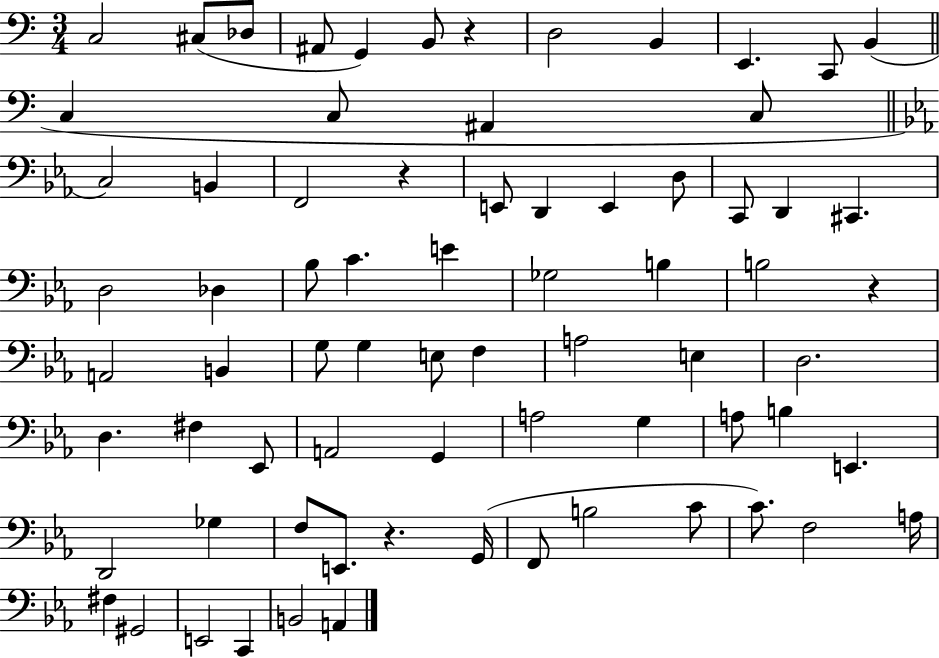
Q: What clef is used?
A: bass